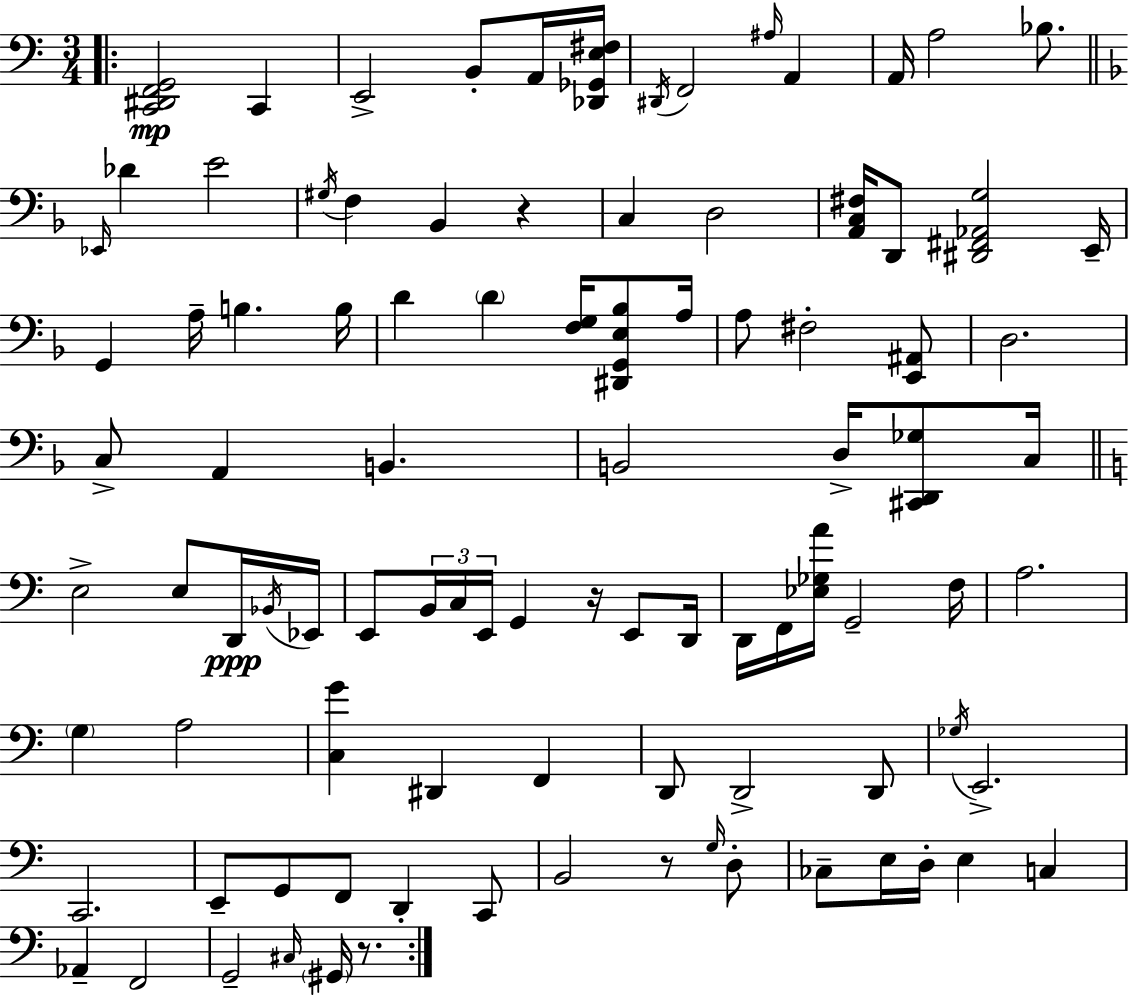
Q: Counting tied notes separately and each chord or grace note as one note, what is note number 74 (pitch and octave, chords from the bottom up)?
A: C2